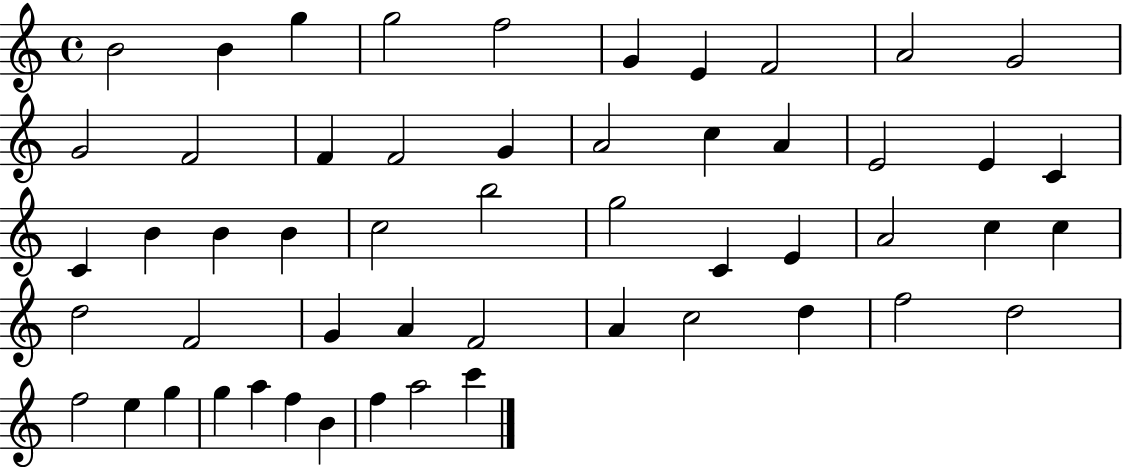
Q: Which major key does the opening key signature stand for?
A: C major